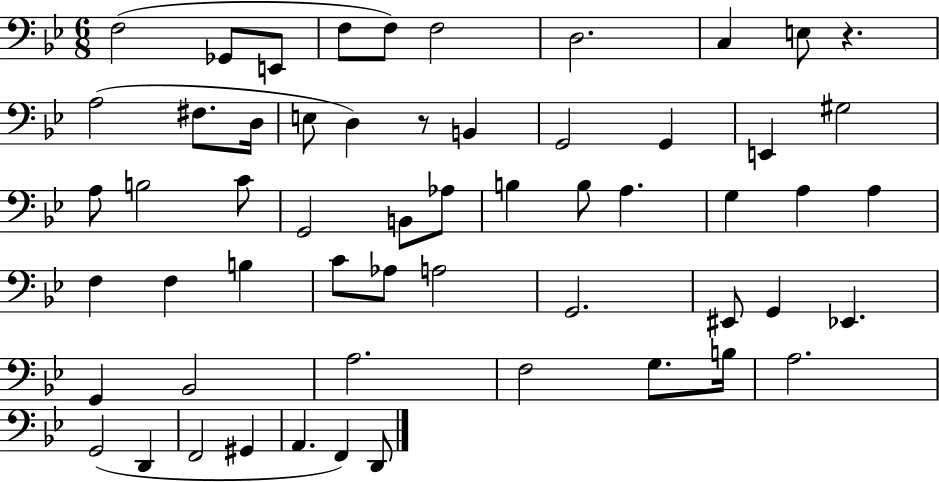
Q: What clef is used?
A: bass